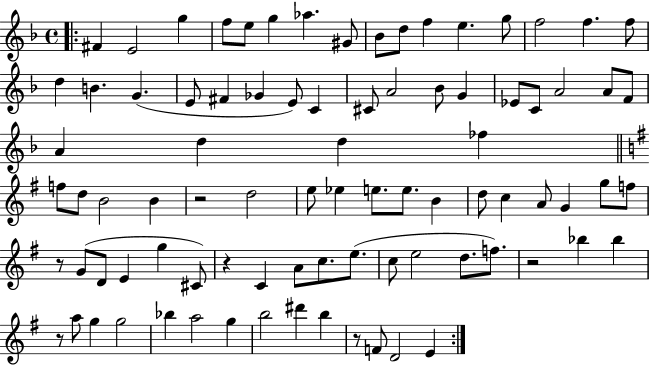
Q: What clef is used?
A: treble